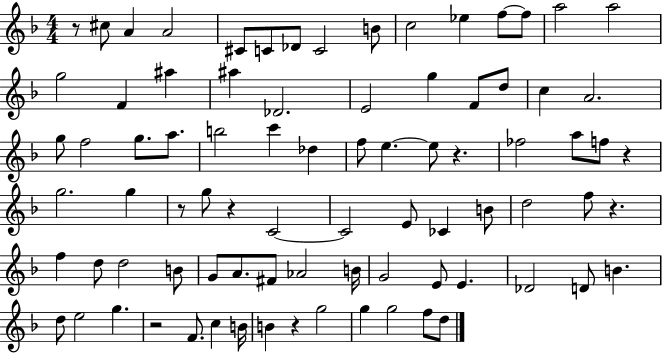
X:1
T:
M:4/4
L:1/8
K:F
z ^c A2 A4 | ^C =C _D =C4 =B | c4 _e2 f- f | a4 a4 |
g4 F2 ^a2 | ^a2 _D6 | E4 g2 F d | c2 A6 |
g f4 g3/2 a3/2 | =b4 c'2 _d2 | f e3- e z3 | _f4 a =f z2 |
g6 g2 | z g z2 C4- | C4 E _C2 =B | d4 f z3 |
f2 d d4 =B | G A3/2 ^F _A4 =B/2 | G4 E E3 | _D4 =D =B3 |
d e4 g3 | z4 F3/2 c2 =B/2 | =B2 z2 g4 | g2 g4 f d |]